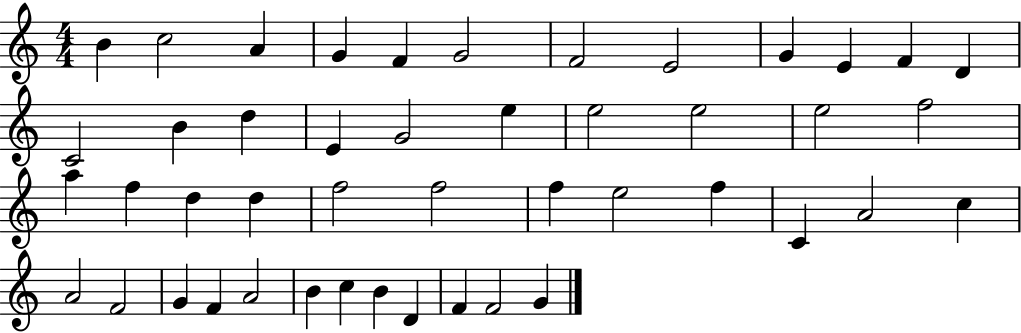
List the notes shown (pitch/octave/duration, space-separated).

B4/q C5/h A4/q G4/q F4/q G4/h F4/h E4/h G4/q E4/q F4/q D4/q C4/h B4/q D5/q E4/q G4/h E5/q E5/h E5/h E5/h F5/h A5/q F5/q D5/q D5/q F5/h F5/h F5/q E5/h F5/q C4/q A4/h C5/q A4/h F4/h G4/q F4/q A4/h B4/q C5/q B4/q D4/q F4/q F4/h G4/q